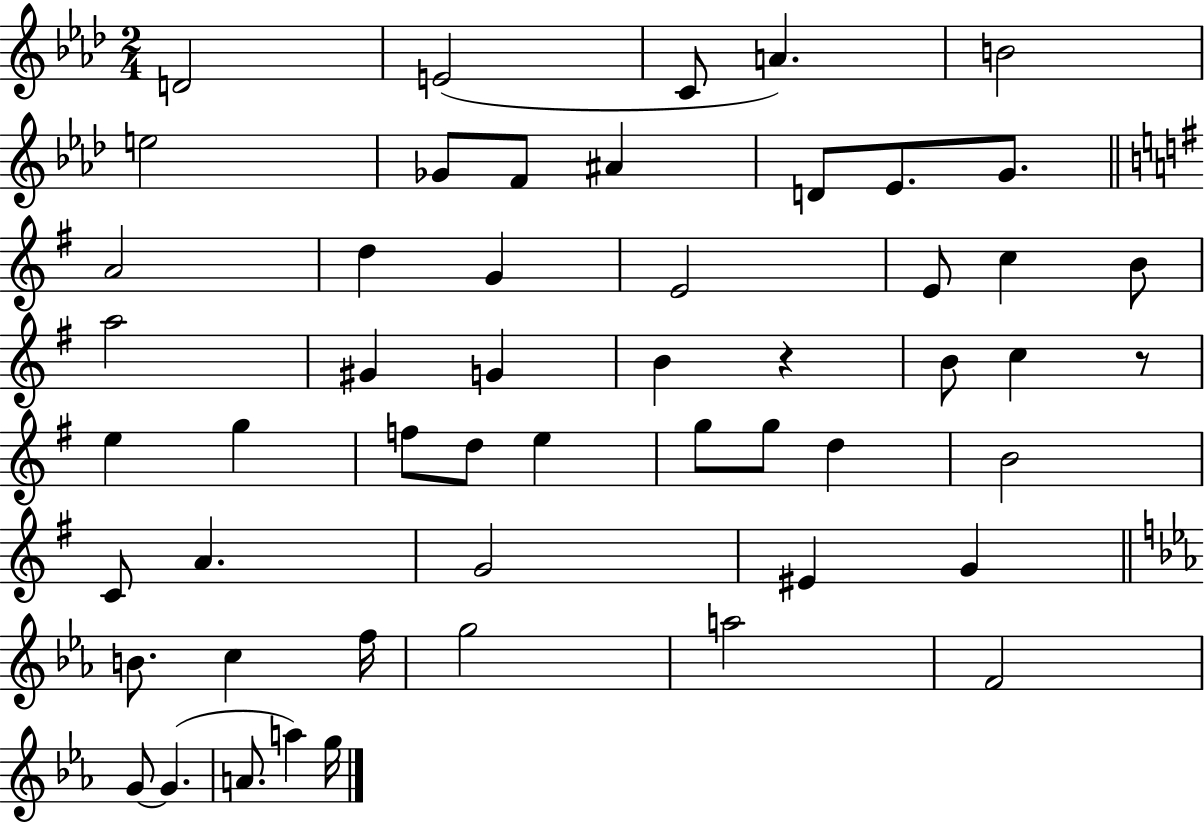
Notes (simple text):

D4/h E4/h C4/e A4/q. B4/h E5/h Gb4/e F4/e A#4/q D4/e Eb4/e. G4/e. A4/h D5/q G4/q E4/h E4/e C5/q B4/e A5/h G#4/q G4/q B4/q R/q B4/e C5/q R/e E5/q G5/q F5/e D5/e E5/q G5/e G5/e D5/q B4/h C4/e A4/q. G4/h E#4/q G4/q B4/e. C5/q F5/s G5/h A5/h F4/h G4/e G4/q. A4/e. A5/q G5/s